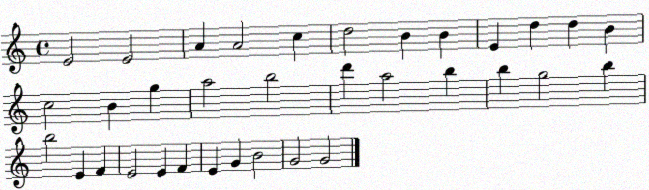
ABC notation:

X:1
T:
M:C
L:1/8
K:C
E4 E4 | A2 A4 c2 | d4 B2 B2 | E2 d2 d2 B2 |
c4 B2 g2 | a4 b4 | d'2 a4 b2 | b2 g4 b2 |
b4 E2 F2 | E4 E2 F2 | E2 G2 B4 | G4 G4 |]